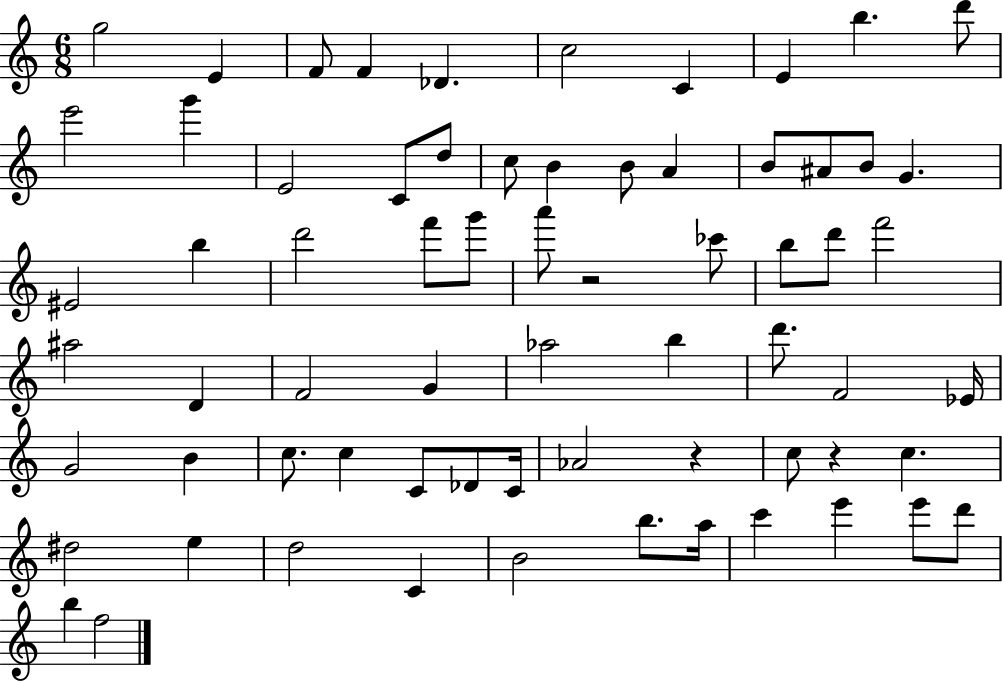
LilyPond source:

{
  \clef treble
  \numericTimeSignature
  \time 6/8
  \key c \major
  g''2 e'4 | f'8 f'4 des'4. | c''2 c'4 | e'4 b''4. d'''8 | \break e'''2 g'''4 | e'2 c'8 d''8 | c''8 b'4 b'8 a'4 | b'8 ais'8 b'8 g'4. | \break eis'2 b''4 | d'''2 f'''8 g'''8 | a'''8 r2 ces'''8 | b''8 d'''8 f'''2 | \break ais''2 d'4 | f'2 g'4 | aes''2 b''4 | d'''8. f'2 ees'16 | \break g'2 b'4 | c''8. c''4 c'8 des'8 c'16 | aes'2 r4 | c''8 r4 c''4. | \break dis''2 e''4 | d''2 c'4 | b'2 b''8. a''16 | c'''4 e'''4 e'''8 d'''8 | \break b''4 f''2 | \bar "|."
}